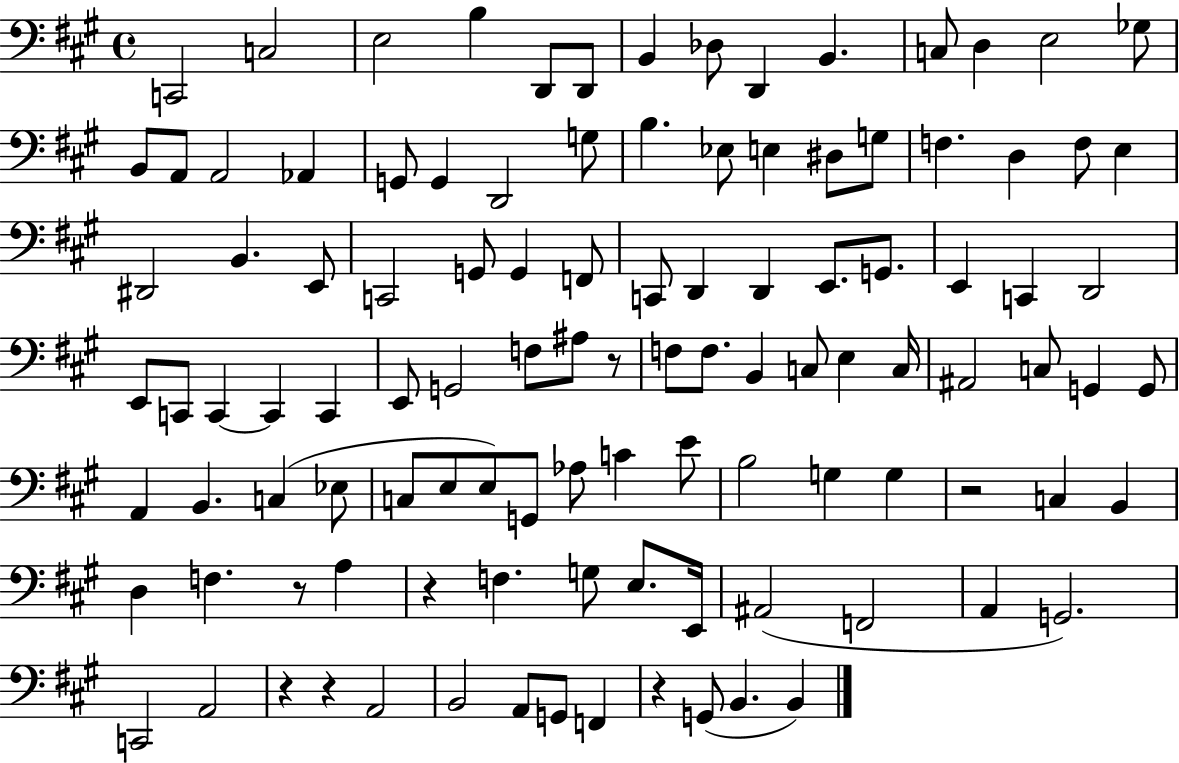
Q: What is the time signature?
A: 4/4